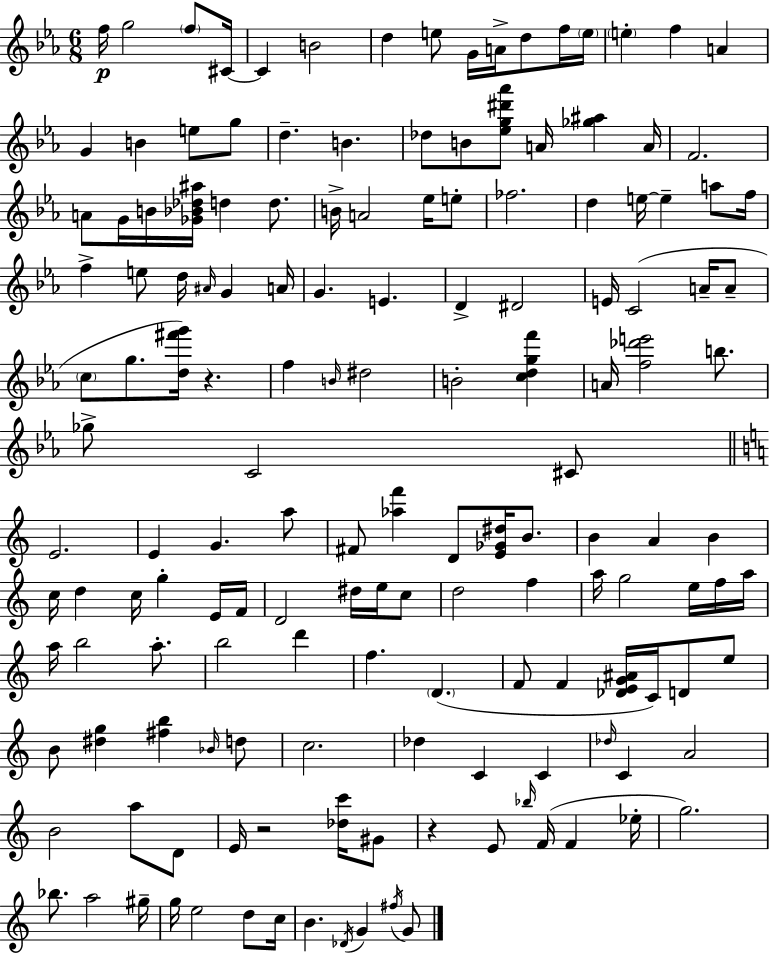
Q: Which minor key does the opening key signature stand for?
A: C minor